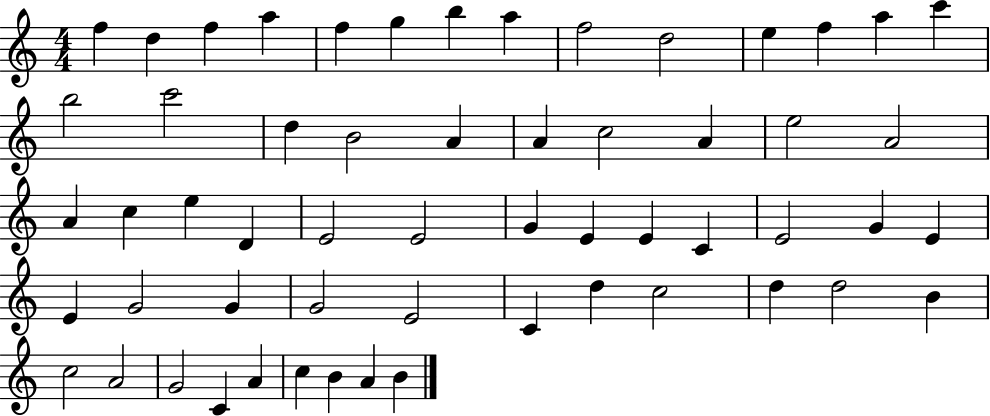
{
  \clef treble
  \numericTimeSignature
  \time 4/4
  \key c \major
  f''4 d''4 f''4 a''4 | f''4 g''4 b''4 a''4 | f''2 d''2 | e''4 f''4 a''4 c'''4 | \break b''2 c'''2 | d''4 b'2 a'4 | a'4 c''2 a'4 | e''2 a'2 | \break a'4 c''4 e''4 d'4 | e'2 e'2 | g'4 e'4 e'4 c'4 | e'2 g'4 e'4 | \break e'4 g'2 g'4 | g'2 e'2 | c'4 d''4 c''2 | d''4 d''2 b'4 | \break c''2 a'2 | g'2 c'4 a'4 | c''4 b'4 a'4 b'4 | \bar "|."
}